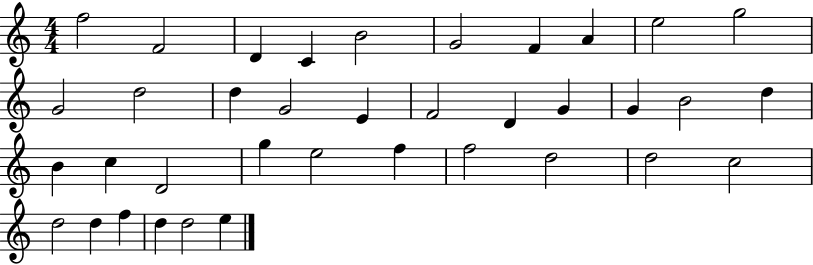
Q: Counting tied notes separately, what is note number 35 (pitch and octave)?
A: D5